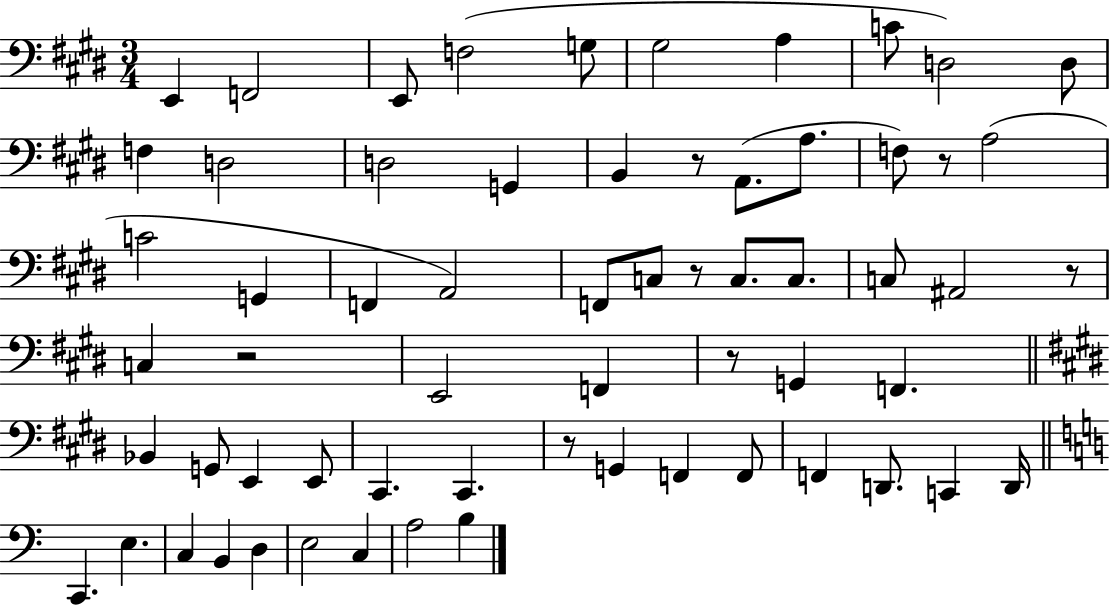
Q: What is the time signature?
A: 3/4